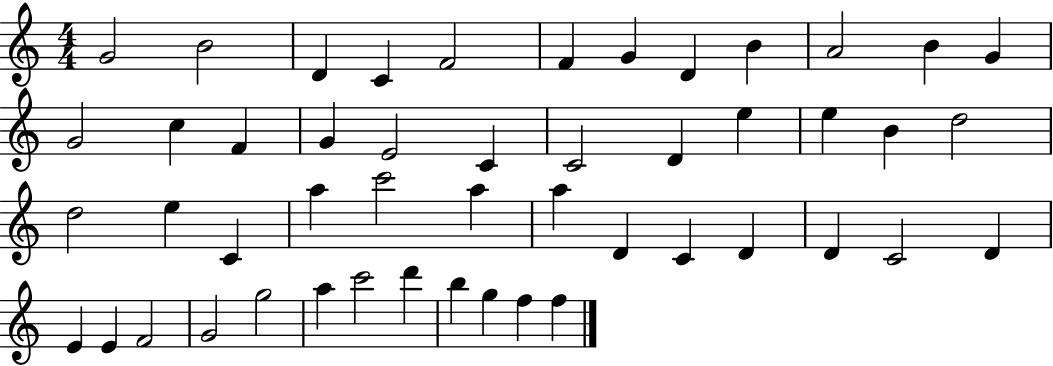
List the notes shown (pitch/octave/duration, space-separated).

G4/h B4/h D4/q C4/q F4/h F4/q G4/q D4/q B4/q A4/h B4/q G4/q G4/h C5/q F4/q G4/q E4/h C4/q C4/h D4/q E5/q E5/q B4/q D5/h D5/h E5/q C4/q A5/q C6/h A5/q A5/q D4/q C4/q D4/q D4/q C4/h D4/q E4/q E4/q F4/h G4/h G5/h A5/q C6/h D6/q B5/q G5/q F5/q F5/q